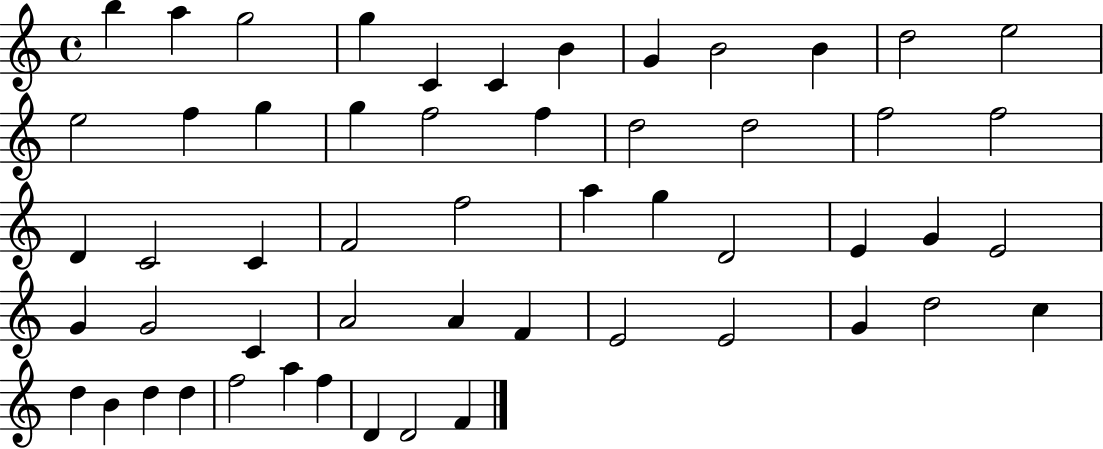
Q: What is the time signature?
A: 4/4